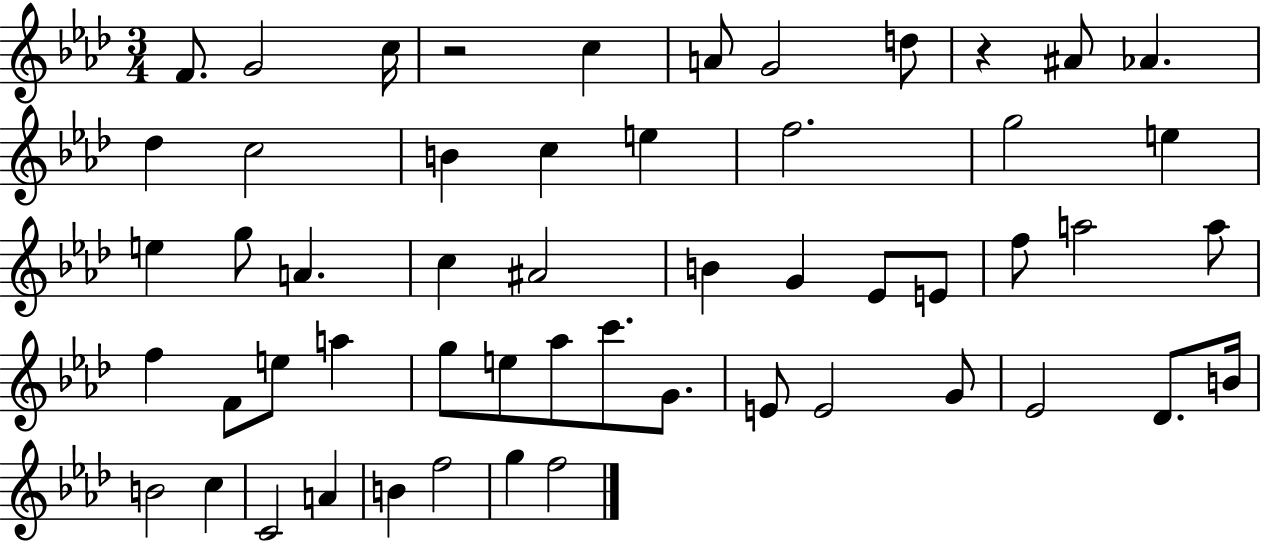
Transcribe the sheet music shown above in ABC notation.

X:1
T:
M:3/4
L:1/8
K:Ab
F3/2 G4 c/2 | z4 c2 | =A G4 =d | z2 ^A _A3 |
d2 c4 | =B2 c2 =e2 | f6 | g4 =e2 |
=e2 g =A3 | c2 ^A4 | =B2 G2 E =E | f =a4 =a |
f2 F =e =a2 | g =e a c'3/2 G3/2 | =E =E4 G | E4 D3/2 =B/2 |
=B4 c2 | C4 =A2 | =B2 f4 | g2 f4 |]